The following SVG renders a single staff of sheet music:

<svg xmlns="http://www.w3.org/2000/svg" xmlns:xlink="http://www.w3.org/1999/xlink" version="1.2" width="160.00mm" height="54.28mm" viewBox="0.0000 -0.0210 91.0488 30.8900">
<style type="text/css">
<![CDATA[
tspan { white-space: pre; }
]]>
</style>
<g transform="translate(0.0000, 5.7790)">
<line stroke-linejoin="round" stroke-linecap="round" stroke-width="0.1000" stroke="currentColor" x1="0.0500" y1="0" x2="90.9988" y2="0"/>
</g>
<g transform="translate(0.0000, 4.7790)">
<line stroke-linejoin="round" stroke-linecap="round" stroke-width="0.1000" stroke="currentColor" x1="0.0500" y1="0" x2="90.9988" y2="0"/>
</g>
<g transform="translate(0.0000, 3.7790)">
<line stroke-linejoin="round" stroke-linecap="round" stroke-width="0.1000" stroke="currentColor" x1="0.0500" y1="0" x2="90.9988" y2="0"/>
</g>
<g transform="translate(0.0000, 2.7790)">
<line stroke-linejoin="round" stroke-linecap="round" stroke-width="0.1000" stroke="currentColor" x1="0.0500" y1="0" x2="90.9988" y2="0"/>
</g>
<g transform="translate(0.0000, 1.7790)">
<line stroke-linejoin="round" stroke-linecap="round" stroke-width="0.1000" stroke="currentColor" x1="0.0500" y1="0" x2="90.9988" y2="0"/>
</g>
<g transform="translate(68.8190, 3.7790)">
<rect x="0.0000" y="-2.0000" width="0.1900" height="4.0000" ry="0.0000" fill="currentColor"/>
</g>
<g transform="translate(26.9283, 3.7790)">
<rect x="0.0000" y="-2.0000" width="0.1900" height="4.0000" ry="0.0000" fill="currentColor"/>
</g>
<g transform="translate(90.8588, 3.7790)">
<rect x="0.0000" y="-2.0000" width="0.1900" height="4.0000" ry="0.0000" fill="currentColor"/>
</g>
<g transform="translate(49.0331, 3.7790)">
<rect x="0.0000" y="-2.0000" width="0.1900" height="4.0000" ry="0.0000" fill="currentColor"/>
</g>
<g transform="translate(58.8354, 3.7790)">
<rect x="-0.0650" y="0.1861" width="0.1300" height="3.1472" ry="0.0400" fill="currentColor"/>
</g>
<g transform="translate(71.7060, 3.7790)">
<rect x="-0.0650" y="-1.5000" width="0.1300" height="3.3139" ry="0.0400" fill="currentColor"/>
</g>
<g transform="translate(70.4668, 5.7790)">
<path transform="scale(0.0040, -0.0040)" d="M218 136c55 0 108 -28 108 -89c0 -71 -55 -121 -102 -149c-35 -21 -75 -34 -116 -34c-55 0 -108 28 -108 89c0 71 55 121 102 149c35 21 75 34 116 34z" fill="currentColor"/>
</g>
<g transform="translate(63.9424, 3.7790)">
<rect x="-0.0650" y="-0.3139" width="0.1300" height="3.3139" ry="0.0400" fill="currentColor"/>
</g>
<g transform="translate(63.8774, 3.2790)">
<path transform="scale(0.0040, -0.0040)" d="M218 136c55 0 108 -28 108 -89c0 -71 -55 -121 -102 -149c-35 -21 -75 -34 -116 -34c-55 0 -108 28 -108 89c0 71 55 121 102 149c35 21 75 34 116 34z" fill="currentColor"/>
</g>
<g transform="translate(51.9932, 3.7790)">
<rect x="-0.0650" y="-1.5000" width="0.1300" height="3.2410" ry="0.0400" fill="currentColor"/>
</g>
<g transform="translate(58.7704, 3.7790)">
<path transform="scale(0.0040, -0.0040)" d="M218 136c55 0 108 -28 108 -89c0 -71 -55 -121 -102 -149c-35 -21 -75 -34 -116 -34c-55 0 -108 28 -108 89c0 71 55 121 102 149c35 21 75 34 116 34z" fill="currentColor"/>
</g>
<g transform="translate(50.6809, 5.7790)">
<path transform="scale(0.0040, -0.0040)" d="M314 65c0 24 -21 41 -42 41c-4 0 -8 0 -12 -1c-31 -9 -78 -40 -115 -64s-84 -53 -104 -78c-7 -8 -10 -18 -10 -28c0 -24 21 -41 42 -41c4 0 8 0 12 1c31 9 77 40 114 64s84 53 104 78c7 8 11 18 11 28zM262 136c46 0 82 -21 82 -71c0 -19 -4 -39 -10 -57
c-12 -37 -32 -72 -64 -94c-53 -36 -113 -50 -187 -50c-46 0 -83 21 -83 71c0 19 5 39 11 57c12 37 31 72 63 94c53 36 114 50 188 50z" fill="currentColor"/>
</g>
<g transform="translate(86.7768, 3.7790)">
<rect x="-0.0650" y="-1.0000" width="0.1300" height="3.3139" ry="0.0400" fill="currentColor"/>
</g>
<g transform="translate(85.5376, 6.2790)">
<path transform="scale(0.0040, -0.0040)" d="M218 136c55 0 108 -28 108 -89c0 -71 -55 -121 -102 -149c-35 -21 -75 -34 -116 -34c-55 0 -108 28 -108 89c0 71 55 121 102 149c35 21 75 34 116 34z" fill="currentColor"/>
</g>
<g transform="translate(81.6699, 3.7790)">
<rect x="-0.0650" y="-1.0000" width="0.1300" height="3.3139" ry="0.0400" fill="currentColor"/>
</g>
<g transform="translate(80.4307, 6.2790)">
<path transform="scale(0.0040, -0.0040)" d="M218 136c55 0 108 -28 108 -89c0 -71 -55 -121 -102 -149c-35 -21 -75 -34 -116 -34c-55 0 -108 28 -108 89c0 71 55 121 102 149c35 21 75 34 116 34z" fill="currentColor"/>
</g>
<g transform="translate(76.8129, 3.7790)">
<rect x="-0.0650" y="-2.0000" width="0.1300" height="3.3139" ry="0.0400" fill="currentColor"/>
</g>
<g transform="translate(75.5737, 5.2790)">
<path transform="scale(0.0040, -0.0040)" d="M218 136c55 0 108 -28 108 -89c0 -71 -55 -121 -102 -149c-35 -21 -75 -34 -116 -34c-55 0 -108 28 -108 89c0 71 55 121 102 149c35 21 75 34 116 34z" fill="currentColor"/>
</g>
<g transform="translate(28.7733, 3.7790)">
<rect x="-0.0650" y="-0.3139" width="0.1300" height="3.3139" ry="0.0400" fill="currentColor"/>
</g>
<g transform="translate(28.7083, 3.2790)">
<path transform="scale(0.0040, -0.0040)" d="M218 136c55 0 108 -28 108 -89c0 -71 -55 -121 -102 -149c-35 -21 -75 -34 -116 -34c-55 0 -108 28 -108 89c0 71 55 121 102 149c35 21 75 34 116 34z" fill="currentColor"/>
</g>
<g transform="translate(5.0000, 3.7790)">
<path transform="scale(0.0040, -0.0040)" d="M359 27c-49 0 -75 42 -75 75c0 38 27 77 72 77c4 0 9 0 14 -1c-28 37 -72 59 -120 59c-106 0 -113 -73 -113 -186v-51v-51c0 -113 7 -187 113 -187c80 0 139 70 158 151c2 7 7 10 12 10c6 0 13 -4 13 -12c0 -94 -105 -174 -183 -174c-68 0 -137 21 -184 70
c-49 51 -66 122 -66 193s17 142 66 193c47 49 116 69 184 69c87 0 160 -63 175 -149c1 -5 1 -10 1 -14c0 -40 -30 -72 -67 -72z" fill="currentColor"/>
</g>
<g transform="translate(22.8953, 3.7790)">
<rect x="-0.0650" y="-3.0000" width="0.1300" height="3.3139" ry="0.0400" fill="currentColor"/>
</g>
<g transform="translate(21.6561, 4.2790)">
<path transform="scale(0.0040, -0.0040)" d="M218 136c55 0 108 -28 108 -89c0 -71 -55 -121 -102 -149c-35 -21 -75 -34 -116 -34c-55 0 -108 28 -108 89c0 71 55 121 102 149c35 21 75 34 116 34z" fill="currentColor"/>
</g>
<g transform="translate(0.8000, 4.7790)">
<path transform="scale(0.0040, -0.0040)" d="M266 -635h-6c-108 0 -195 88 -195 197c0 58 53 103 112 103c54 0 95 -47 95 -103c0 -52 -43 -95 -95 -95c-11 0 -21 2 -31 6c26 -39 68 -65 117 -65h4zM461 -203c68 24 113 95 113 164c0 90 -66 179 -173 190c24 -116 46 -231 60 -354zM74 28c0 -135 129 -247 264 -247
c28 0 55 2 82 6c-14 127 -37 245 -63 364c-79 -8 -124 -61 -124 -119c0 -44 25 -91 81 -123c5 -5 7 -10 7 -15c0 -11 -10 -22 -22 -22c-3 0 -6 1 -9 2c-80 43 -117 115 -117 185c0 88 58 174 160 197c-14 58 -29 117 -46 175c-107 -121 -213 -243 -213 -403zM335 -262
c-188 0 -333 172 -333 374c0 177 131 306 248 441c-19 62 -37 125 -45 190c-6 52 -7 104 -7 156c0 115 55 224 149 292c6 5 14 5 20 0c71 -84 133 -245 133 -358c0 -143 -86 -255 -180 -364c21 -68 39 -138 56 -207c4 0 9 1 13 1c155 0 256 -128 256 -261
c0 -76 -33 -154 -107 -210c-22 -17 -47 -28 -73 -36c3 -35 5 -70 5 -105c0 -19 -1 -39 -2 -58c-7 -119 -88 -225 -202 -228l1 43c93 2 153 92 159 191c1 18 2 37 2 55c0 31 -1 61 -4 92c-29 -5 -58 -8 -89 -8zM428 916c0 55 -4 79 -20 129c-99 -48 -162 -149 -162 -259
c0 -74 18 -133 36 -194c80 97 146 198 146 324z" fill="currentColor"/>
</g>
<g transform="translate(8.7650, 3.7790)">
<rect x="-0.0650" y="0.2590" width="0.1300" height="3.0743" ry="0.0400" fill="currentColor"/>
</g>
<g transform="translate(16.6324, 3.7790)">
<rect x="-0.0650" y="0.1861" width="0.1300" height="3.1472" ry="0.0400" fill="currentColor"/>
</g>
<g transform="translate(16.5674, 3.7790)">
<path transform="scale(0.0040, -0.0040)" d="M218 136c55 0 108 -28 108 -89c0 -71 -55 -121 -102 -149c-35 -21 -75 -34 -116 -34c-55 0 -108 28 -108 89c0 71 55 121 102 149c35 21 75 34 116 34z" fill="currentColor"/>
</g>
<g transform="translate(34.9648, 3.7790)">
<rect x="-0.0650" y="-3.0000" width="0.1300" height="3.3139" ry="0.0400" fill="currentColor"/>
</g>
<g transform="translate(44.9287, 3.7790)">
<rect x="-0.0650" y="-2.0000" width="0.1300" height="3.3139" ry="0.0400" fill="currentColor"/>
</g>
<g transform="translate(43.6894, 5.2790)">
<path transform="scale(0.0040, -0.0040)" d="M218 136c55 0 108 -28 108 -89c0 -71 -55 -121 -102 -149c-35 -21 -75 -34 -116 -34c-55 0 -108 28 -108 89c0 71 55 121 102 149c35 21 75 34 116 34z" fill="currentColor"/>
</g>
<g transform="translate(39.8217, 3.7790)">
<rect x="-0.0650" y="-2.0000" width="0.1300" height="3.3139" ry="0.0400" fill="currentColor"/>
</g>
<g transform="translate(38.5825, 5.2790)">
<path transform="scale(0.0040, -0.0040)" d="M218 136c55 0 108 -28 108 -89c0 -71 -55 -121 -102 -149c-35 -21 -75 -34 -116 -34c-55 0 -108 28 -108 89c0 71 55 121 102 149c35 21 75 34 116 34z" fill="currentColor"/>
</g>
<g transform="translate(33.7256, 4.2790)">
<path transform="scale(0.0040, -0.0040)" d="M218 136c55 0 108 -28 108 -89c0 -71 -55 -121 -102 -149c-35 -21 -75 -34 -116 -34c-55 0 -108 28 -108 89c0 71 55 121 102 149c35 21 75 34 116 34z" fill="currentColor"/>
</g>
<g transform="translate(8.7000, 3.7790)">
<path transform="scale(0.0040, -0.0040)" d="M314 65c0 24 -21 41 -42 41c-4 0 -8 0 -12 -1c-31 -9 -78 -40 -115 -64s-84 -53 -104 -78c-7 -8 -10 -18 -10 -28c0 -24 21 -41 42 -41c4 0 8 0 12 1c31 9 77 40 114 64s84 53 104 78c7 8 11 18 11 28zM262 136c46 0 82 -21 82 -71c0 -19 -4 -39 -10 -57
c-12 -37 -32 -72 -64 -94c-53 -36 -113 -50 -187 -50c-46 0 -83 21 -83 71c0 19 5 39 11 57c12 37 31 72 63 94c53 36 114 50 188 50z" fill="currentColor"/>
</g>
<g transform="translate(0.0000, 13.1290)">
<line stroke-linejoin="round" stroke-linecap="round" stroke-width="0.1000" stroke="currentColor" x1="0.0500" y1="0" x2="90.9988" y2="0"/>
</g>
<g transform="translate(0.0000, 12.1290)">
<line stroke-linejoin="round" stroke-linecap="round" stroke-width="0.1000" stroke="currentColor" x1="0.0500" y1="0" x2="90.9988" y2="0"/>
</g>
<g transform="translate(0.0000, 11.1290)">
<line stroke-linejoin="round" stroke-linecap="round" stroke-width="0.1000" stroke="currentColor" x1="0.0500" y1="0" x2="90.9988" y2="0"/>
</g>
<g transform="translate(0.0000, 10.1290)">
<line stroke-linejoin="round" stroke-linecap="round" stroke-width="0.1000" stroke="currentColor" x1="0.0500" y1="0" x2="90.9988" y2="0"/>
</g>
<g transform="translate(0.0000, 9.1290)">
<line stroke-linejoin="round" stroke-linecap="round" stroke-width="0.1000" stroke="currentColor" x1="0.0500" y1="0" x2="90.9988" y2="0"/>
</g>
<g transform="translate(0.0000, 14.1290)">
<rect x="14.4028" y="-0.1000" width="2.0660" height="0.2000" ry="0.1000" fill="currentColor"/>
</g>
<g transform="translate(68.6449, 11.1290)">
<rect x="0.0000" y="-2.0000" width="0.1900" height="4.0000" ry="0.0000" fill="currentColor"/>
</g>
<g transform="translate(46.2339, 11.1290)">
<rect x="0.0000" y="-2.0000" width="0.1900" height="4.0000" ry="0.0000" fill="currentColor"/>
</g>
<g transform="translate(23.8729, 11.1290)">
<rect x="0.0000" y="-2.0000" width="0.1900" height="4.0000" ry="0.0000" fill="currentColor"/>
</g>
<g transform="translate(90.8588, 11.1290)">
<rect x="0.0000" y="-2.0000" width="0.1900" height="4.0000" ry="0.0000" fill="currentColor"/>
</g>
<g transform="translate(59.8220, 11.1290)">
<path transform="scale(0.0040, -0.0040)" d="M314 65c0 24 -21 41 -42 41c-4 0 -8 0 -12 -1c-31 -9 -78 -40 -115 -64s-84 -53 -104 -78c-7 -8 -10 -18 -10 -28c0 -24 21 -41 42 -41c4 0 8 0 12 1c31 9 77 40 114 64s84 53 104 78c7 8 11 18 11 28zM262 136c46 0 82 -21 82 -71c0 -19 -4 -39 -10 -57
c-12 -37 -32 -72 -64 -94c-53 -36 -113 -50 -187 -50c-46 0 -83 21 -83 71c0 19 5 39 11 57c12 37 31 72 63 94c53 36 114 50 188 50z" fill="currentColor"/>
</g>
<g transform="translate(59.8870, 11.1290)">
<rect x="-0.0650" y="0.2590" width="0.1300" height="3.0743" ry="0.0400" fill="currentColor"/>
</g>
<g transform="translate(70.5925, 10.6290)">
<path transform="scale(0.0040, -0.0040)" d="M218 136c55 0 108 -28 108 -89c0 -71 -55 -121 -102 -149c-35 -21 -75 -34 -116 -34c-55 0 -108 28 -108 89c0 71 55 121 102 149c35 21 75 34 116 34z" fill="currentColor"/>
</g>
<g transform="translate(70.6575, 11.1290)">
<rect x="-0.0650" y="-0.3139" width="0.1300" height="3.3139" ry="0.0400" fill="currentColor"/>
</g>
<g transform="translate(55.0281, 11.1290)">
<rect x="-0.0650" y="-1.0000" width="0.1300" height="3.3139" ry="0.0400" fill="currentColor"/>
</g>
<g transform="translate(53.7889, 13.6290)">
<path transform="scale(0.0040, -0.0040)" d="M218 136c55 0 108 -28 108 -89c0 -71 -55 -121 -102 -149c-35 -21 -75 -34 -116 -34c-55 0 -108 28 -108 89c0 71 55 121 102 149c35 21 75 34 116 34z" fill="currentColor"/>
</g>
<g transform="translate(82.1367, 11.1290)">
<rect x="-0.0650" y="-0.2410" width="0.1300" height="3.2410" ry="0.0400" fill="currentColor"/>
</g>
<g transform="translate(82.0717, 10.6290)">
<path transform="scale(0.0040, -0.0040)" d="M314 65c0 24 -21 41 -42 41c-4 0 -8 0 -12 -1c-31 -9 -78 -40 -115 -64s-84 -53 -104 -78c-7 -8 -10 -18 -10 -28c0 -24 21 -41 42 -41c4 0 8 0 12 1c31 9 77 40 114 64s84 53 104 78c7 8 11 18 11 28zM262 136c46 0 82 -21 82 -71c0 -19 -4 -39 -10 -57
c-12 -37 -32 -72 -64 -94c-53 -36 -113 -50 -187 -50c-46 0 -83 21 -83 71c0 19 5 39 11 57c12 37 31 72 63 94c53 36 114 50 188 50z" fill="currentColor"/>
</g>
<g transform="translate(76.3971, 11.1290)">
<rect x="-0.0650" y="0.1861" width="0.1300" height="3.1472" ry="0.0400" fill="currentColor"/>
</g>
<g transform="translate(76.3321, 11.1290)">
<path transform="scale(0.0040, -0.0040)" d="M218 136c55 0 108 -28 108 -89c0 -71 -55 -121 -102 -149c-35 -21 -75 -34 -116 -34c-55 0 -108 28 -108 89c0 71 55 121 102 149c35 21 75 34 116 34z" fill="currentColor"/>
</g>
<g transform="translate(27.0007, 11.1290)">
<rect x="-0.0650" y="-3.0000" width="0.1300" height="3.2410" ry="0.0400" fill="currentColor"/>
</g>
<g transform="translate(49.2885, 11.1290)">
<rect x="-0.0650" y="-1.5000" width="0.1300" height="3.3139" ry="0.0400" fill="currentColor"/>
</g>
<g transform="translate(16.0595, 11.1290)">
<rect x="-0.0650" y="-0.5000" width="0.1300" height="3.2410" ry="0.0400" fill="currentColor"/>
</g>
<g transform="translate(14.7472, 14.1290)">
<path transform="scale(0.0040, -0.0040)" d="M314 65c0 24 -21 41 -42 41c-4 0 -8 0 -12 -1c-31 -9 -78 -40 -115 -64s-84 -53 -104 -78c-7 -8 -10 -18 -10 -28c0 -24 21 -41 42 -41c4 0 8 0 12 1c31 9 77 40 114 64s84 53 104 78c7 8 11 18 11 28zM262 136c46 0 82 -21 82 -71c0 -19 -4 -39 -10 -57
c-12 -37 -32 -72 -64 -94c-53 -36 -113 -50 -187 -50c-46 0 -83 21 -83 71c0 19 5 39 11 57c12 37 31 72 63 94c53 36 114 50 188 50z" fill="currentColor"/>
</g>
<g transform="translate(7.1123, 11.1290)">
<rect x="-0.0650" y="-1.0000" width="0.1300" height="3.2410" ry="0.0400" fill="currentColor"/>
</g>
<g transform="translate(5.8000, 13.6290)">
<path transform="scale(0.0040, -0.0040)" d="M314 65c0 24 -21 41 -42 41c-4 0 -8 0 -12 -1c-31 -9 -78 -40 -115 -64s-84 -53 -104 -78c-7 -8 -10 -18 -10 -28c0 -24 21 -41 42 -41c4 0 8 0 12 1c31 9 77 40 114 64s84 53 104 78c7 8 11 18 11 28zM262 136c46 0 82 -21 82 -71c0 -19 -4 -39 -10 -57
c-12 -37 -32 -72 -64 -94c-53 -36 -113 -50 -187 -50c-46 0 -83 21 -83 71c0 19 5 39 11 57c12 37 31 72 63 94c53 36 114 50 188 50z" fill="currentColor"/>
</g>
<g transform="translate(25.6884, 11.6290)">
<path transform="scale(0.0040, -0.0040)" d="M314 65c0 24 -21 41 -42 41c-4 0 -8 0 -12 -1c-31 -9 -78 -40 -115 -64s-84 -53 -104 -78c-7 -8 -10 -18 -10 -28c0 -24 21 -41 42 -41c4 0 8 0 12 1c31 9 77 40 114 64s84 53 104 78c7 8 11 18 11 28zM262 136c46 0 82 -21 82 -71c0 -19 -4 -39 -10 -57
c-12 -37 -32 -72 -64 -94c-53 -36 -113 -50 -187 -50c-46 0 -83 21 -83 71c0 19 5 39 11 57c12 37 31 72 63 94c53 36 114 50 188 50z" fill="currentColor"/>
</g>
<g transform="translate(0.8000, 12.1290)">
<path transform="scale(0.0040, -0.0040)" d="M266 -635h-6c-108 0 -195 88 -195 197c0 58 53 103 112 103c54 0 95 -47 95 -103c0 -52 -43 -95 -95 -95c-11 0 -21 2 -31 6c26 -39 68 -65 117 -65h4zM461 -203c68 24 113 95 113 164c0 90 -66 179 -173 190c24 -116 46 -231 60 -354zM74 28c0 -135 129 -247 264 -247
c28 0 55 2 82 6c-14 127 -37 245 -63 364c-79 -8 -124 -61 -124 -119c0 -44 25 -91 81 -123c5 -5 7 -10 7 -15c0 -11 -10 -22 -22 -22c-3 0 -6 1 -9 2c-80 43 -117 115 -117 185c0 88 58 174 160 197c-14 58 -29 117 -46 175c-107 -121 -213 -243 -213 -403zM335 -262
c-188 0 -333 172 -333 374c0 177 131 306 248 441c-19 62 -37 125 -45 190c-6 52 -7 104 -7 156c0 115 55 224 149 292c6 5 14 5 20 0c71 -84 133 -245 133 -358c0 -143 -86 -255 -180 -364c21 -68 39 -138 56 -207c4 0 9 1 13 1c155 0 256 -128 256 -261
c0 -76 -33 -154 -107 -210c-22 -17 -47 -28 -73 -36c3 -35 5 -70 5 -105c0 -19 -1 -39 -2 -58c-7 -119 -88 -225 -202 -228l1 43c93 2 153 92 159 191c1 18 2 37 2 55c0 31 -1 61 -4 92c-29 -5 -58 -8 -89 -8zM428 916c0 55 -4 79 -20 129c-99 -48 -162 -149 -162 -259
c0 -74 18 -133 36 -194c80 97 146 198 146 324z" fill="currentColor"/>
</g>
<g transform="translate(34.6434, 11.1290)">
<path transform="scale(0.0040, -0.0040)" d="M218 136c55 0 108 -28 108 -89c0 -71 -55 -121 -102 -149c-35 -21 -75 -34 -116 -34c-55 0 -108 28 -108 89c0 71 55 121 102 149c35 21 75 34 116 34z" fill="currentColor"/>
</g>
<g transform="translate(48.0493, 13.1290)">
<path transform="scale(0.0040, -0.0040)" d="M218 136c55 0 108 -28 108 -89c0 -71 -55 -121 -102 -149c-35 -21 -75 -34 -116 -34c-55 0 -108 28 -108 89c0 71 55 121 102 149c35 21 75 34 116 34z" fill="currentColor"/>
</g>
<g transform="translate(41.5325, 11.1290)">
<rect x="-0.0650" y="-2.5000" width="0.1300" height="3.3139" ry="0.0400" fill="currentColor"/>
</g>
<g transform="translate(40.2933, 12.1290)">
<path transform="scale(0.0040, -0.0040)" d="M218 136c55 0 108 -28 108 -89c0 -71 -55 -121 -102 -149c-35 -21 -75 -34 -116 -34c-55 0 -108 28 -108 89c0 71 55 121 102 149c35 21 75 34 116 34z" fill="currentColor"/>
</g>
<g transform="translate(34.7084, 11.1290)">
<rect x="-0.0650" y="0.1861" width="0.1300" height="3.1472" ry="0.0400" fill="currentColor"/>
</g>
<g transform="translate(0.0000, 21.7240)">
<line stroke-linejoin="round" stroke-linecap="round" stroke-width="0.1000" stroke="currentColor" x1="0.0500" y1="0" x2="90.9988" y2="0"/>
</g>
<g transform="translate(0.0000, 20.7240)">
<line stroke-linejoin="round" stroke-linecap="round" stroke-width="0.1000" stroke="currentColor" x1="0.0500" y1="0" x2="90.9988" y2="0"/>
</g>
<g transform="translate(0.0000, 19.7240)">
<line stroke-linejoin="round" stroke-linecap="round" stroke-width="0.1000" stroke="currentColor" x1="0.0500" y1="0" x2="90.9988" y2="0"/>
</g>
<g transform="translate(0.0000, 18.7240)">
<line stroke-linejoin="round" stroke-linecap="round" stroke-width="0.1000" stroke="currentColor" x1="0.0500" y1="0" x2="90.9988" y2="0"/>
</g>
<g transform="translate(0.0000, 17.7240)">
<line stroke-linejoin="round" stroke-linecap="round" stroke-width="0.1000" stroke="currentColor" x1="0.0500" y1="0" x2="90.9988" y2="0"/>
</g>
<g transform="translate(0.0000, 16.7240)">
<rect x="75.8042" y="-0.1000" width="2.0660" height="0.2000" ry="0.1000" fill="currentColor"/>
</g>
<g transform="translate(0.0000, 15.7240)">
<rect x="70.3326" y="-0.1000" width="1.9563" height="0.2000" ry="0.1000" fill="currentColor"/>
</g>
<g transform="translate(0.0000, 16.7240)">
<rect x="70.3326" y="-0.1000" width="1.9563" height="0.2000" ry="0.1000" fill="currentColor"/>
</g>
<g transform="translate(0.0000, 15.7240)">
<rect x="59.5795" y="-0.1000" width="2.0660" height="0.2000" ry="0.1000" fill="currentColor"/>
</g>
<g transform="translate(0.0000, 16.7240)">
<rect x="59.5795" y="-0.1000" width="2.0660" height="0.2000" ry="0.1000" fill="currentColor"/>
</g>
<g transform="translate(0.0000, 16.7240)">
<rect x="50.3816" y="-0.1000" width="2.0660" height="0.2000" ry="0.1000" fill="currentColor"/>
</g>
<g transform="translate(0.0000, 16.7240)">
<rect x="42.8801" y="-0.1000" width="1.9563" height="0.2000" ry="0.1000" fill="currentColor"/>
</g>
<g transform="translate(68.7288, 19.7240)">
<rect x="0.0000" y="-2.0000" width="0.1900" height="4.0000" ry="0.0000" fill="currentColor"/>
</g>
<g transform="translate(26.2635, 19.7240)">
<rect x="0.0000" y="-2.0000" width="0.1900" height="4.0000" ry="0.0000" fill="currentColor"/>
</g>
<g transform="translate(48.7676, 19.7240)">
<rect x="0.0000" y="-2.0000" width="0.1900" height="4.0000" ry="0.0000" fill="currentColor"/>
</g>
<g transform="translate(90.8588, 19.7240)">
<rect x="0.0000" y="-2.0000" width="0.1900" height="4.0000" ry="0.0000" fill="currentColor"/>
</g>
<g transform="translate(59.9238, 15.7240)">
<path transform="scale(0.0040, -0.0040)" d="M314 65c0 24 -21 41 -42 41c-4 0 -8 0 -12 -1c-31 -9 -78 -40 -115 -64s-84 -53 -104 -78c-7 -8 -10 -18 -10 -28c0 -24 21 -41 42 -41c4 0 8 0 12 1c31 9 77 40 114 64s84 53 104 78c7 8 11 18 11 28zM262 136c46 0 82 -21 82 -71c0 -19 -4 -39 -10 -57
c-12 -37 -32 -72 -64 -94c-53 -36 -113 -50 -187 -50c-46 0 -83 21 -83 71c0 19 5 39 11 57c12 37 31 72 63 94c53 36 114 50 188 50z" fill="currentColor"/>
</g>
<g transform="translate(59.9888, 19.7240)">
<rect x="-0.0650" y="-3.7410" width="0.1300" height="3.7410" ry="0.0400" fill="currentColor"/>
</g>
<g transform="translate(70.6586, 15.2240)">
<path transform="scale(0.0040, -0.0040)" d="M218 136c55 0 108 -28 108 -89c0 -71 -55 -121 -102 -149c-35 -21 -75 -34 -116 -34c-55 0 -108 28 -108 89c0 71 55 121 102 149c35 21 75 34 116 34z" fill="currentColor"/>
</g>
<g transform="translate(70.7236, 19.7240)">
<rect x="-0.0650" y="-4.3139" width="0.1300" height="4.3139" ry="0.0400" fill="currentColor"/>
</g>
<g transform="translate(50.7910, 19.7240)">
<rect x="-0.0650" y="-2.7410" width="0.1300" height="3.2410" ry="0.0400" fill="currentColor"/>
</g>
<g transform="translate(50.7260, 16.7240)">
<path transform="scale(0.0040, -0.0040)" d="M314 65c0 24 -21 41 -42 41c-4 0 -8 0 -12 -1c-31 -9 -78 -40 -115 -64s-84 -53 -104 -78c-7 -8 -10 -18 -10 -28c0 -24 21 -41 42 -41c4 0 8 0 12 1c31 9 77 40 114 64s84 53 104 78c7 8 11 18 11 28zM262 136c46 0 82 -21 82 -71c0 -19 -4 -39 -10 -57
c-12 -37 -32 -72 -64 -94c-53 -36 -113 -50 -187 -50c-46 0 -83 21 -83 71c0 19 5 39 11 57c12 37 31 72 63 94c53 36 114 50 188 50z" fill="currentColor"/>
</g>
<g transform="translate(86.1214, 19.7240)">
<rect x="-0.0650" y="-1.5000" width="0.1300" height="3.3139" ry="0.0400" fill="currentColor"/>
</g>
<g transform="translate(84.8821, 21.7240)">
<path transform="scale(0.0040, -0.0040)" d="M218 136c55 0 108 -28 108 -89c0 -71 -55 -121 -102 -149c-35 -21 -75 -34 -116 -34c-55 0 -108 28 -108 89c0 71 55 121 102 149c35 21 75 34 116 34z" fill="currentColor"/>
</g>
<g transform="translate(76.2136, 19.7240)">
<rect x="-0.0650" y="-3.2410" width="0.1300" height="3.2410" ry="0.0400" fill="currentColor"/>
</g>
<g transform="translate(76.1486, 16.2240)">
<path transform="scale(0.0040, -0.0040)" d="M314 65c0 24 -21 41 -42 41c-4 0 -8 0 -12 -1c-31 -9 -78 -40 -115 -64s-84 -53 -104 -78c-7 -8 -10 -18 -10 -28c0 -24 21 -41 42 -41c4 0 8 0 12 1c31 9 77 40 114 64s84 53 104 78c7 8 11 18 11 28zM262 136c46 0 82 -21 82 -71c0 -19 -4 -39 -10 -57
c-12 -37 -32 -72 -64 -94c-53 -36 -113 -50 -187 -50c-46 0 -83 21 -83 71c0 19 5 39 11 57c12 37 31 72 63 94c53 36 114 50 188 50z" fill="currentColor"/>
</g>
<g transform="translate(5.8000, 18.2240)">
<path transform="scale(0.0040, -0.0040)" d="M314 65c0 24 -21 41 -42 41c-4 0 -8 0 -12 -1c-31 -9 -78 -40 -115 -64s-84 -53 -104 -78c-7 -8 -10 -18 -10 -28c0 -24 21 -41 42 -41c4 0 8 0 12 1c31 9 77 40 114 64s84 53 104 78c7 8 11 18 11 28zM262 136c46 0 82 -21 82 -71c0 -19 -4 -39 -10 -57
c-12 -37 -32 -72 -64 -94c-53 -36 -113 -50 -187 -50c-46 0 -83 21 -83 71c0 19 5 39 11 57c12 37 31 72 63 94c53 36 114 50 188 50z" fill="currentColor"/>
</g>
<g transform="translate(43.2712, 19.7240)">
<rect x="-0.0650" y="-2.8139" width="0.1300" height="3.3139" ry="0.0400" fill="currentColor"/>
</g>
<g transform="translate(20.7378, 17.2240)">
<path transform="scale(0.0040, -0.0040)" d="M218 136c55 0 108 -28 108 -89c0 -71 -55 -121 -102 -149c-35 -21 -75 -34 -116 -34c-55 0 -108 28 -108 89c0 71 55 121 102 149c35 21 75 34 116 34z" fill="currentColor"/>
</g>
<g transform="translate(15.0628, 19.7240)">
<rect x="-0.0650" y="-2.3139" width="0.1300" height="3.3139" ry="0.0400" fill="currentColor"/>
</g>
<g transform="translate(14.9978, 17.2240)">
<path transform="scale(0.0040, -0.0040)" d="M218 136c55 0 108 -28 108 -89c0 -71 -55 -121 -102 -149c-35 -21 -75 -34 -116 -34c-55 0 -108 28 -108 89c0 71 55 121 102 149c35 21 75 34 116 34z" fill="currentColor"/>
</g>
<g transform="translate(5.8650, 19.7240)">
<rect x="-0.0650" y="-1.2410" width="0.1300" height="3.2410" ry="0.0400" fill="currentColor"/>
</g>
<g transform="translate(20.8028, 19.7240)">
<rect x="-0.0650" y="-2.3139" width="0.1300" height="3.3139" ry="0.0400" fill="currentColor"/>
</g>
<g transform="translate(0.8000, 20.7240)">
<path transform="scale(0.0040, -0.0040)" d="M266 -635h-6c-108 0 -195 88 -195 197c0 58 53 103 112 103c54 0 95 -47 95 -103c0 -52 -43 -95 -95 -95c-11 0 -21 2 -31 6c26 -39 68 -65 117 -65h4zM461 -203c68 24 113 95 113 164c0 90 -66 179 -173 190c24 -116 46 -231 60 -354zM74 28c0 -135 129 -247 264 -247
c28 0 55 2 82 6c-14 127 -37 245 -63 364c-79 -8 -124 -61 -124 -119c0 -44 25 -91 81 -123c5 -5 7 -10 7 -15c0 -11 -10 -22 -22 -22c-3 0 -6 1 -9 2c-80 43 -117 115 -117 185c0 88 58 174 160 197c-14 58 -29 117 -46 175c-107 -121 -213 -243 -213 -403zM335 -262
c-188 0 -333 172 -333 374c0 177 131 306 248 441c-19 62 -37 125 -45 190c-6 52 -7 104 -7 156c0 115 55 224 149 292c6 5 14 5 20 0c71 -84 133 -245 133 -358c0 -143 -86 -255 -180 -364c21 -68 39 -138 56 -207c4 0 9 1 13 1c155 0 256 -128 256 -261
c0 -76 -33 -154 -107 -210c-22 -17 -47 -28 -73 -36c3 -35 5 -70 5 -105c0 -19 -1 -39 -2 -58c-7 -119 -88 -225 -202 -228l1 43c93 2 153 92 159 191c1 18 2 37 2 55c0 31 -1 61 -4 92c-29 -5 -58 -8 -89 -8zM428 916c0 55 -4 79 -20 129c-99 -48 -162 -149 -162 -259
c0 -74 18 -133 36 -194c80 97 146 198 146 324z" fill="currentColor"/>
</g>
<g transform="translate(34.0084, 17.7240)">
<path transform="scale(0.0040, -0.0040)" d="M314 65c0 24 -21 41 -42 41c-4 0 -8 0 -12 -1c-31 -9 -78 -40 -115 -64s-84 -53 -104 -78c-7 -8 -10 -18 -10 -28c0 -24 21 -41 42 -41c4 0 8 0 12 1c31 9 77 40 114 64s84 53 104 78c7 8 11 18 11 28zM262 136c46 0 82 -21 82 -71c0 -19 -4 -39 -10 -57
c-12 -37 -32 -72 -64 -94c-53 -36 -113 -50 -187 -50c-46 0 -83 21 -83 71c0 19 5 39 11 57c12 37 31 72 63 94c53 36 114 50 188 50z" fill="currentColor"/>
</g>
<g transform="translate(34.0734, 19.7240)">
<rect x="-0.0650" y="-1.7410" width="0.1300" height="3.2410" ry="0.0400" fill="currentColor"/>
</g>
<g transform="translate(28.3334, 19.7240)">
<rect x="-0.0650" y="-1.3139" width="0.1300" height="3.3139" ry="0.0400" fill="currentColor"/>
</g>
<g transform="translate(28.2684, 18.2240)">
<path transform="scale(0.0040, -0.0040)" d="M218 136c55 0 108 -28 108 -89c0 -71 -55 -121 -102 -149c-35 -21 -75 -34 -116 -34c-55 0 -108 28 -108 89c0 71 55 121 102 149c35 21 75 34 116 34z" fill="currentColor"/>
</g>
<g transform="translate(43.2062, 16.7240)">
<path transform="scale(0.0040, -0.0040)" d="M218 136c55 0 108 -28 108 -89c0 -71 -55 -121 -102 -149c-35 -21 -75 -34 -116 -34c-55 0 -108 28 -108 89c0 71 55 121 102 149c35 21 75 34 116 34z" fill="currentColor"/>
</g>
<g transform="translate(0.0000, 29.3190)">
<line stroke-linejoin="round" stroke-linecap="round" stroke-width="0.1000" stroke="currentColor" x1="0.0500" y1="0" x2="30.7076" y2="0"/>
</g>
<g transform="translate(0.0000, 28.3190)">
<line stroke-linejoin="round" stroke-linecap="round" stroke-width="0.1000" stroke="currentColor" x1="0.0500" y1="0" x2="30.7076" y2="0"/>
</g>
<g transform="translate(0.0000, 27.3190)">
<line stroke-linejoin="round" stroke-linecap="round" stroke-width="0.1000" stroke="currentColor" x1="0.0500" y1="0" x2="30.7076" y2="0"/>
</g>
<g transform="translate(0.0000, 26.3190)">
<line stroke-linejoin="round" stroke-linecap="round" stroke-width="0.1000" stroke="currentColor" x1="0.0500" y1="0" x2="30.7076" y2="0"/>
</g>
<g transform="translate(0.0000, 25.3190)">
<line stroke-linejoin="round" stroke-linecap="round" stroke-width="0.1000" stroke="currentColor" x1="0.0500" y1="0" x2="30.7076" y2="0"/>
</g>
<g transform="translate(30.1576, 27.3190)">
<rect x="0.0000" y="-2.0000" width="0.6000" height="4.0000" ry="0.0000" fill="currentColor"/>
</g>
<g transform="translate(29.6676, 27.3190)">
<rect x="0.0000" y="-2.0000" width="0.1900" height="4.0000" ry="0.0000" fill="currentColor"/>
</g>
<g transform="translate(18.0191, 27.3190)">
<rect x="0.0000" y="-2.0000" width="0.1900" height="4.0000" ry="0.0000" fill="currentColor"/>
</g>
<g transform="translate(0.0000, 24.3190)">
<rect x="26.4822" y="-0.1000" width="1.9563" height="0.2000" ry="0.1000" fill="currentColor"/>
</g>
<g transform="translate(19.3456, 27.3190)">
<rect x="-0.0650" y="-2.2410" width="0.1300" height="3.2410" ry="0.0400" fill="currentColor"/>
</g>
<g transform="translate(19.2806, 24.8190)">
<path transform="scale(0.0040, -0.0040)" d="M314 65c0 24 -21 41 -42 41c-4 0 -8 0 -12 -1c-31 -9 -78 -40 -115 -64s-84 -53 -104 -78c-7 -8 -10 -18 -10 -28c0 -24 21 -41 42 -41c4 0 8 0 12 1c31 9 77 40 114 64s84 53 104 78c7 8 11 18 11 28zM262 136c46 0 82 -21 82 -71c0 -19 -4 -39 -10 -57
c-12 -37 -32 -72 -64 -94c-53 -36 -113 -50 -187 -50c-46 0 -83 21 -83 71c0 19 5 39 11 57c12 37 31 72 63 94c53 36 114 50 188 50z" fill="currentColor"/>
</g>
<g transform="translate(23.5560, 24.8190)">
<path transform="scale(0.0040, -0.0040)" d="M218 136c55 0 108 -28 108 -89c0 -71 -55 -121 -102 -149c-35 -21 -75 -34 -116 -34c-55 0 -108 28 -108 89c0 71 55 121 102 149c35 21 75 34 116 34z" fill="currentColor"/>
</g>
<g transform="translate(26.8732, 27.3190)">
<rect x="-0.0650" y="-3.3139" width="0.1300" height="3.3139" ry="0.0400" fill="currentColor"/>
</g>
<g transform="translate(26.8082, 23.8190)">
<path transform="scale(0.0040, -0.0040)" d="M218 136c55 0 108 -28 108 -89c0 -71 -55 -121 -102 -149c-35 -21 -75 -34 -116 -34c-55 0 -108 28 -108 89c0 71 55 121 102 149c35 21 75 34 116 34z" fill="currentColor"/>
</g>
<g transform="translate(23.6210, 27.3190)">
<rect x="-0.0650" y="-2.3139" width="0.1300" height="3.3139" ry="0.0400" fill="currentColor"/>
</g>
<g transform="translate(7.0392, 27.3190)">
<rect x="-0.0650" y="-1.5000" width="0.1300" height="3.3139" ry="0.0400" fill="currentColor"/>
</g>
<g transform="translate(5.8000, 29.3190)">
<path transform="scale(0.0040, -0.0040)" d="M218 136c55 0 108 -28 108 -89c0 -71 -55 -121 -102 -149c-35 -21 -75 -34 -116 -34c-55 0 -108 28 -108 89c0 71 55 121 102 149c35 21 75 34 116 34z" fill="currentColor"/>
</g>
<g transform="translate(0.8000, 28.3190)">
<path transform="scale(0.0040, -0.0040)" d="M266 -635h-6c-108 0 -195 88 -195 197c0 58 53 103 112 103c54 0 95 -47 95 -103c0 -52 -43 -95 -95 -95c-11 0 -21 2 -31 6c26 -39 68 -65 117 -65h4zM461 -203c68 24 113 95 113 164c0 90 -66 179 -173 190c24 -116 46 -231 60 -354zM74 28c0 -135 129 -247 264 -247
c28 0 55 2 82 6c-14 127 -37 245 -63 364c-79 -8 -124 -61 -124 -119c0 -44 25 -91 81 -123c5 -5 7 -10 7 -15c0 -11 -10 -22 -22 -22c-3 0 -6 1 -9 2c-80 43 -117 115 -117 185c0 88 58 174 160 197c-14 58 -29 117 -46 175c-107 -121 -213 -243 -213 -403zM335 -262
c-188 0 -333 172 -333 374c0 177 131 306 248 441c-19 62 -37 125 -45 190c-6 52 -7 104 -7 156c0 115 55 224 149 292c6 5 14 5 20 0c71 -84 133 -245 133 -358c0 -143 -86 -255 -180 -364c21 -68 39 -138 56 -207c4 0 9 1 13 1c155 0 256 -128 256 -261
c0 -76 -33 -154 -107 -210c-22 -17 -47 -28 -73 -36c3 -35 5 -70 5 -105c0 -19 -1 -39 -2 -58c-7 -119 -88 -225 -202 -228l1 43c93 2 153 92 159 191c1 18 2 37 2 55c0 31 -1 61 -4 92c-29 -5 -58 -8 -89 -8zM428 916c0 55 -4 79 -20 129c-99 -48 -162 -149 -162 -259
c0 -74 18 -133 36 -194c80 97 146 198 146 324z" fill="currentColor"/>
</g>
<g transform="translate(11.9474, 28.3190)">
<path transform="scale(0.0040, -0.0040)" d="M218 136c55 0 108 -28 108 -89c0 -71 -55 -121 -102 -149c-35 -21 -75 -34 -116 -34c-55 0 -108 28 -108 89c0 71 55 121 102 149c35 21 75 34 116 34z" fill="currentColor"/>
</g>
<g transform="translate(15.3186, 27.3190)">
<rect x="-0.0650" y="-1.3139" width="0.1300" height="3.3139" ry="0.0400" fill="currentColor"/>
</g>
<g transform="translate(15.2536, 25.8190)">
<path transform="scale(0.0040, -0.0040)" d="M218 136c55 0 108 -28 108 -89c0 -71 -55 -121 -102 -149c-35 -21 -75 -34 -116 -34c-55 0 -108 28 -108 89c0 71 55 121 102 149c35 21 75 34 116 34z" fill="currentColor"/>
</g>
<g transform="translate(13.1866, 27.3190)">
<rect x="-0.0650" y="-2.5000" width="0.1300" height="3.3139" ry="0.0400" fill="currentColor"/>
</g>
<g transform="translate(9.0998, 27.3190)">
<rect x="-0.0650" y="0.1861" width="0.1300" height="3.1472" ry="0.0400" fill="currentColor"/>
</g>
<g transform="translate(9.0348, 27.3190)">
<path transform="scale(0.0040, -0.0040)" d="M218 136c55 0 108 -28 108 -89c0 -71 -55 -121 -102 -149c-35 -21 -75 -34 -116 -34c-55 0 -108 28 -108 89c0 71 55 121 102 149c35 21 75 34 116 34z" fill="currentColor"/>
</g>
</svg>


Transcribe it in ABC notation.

X:1
T:
M:C
L:1/8
K:C
B4 B2 A2 | c2 A2 F2 F2 | E4 B2 c2 | E2 F2 D2 D2 |
D4 C4 | A4 B2 G2 | E2 D2 B4 | c2 B2 c4 |
e4 g2 g2 | e2 f4 a2 | a4 c'4 | d'2 b4 E2 |
E2 B2 G2 e2 | g4 g2 b2 |]